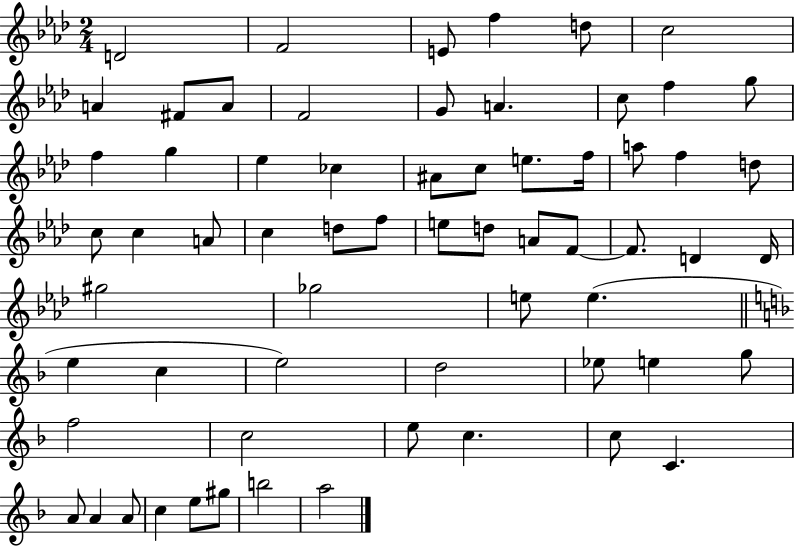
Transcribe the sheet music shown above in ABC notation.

X:1
T:
M:2/4
L:1/8
K:Ab
=D4 | F4 | =E f2 =d | c4 |
=A2 ^F =A | F4 | G =A3 | c f2 g |
f2 g2 | e2 _c2 | ^A c =e3/2 f/2 | =a f2 =d |
c c2 =A | c2 =d f | =e =d =A F- | F3/2 =D2 =D/2 |
^g4 | _g4 | =e (=e3 ||
K:Dm
e2 c2 | e4) | d4 | _e =e2 g |
f4 | c4 | e c3 | c C3 |
A A2 A | c2 e ^g | =b4 | a4 |]